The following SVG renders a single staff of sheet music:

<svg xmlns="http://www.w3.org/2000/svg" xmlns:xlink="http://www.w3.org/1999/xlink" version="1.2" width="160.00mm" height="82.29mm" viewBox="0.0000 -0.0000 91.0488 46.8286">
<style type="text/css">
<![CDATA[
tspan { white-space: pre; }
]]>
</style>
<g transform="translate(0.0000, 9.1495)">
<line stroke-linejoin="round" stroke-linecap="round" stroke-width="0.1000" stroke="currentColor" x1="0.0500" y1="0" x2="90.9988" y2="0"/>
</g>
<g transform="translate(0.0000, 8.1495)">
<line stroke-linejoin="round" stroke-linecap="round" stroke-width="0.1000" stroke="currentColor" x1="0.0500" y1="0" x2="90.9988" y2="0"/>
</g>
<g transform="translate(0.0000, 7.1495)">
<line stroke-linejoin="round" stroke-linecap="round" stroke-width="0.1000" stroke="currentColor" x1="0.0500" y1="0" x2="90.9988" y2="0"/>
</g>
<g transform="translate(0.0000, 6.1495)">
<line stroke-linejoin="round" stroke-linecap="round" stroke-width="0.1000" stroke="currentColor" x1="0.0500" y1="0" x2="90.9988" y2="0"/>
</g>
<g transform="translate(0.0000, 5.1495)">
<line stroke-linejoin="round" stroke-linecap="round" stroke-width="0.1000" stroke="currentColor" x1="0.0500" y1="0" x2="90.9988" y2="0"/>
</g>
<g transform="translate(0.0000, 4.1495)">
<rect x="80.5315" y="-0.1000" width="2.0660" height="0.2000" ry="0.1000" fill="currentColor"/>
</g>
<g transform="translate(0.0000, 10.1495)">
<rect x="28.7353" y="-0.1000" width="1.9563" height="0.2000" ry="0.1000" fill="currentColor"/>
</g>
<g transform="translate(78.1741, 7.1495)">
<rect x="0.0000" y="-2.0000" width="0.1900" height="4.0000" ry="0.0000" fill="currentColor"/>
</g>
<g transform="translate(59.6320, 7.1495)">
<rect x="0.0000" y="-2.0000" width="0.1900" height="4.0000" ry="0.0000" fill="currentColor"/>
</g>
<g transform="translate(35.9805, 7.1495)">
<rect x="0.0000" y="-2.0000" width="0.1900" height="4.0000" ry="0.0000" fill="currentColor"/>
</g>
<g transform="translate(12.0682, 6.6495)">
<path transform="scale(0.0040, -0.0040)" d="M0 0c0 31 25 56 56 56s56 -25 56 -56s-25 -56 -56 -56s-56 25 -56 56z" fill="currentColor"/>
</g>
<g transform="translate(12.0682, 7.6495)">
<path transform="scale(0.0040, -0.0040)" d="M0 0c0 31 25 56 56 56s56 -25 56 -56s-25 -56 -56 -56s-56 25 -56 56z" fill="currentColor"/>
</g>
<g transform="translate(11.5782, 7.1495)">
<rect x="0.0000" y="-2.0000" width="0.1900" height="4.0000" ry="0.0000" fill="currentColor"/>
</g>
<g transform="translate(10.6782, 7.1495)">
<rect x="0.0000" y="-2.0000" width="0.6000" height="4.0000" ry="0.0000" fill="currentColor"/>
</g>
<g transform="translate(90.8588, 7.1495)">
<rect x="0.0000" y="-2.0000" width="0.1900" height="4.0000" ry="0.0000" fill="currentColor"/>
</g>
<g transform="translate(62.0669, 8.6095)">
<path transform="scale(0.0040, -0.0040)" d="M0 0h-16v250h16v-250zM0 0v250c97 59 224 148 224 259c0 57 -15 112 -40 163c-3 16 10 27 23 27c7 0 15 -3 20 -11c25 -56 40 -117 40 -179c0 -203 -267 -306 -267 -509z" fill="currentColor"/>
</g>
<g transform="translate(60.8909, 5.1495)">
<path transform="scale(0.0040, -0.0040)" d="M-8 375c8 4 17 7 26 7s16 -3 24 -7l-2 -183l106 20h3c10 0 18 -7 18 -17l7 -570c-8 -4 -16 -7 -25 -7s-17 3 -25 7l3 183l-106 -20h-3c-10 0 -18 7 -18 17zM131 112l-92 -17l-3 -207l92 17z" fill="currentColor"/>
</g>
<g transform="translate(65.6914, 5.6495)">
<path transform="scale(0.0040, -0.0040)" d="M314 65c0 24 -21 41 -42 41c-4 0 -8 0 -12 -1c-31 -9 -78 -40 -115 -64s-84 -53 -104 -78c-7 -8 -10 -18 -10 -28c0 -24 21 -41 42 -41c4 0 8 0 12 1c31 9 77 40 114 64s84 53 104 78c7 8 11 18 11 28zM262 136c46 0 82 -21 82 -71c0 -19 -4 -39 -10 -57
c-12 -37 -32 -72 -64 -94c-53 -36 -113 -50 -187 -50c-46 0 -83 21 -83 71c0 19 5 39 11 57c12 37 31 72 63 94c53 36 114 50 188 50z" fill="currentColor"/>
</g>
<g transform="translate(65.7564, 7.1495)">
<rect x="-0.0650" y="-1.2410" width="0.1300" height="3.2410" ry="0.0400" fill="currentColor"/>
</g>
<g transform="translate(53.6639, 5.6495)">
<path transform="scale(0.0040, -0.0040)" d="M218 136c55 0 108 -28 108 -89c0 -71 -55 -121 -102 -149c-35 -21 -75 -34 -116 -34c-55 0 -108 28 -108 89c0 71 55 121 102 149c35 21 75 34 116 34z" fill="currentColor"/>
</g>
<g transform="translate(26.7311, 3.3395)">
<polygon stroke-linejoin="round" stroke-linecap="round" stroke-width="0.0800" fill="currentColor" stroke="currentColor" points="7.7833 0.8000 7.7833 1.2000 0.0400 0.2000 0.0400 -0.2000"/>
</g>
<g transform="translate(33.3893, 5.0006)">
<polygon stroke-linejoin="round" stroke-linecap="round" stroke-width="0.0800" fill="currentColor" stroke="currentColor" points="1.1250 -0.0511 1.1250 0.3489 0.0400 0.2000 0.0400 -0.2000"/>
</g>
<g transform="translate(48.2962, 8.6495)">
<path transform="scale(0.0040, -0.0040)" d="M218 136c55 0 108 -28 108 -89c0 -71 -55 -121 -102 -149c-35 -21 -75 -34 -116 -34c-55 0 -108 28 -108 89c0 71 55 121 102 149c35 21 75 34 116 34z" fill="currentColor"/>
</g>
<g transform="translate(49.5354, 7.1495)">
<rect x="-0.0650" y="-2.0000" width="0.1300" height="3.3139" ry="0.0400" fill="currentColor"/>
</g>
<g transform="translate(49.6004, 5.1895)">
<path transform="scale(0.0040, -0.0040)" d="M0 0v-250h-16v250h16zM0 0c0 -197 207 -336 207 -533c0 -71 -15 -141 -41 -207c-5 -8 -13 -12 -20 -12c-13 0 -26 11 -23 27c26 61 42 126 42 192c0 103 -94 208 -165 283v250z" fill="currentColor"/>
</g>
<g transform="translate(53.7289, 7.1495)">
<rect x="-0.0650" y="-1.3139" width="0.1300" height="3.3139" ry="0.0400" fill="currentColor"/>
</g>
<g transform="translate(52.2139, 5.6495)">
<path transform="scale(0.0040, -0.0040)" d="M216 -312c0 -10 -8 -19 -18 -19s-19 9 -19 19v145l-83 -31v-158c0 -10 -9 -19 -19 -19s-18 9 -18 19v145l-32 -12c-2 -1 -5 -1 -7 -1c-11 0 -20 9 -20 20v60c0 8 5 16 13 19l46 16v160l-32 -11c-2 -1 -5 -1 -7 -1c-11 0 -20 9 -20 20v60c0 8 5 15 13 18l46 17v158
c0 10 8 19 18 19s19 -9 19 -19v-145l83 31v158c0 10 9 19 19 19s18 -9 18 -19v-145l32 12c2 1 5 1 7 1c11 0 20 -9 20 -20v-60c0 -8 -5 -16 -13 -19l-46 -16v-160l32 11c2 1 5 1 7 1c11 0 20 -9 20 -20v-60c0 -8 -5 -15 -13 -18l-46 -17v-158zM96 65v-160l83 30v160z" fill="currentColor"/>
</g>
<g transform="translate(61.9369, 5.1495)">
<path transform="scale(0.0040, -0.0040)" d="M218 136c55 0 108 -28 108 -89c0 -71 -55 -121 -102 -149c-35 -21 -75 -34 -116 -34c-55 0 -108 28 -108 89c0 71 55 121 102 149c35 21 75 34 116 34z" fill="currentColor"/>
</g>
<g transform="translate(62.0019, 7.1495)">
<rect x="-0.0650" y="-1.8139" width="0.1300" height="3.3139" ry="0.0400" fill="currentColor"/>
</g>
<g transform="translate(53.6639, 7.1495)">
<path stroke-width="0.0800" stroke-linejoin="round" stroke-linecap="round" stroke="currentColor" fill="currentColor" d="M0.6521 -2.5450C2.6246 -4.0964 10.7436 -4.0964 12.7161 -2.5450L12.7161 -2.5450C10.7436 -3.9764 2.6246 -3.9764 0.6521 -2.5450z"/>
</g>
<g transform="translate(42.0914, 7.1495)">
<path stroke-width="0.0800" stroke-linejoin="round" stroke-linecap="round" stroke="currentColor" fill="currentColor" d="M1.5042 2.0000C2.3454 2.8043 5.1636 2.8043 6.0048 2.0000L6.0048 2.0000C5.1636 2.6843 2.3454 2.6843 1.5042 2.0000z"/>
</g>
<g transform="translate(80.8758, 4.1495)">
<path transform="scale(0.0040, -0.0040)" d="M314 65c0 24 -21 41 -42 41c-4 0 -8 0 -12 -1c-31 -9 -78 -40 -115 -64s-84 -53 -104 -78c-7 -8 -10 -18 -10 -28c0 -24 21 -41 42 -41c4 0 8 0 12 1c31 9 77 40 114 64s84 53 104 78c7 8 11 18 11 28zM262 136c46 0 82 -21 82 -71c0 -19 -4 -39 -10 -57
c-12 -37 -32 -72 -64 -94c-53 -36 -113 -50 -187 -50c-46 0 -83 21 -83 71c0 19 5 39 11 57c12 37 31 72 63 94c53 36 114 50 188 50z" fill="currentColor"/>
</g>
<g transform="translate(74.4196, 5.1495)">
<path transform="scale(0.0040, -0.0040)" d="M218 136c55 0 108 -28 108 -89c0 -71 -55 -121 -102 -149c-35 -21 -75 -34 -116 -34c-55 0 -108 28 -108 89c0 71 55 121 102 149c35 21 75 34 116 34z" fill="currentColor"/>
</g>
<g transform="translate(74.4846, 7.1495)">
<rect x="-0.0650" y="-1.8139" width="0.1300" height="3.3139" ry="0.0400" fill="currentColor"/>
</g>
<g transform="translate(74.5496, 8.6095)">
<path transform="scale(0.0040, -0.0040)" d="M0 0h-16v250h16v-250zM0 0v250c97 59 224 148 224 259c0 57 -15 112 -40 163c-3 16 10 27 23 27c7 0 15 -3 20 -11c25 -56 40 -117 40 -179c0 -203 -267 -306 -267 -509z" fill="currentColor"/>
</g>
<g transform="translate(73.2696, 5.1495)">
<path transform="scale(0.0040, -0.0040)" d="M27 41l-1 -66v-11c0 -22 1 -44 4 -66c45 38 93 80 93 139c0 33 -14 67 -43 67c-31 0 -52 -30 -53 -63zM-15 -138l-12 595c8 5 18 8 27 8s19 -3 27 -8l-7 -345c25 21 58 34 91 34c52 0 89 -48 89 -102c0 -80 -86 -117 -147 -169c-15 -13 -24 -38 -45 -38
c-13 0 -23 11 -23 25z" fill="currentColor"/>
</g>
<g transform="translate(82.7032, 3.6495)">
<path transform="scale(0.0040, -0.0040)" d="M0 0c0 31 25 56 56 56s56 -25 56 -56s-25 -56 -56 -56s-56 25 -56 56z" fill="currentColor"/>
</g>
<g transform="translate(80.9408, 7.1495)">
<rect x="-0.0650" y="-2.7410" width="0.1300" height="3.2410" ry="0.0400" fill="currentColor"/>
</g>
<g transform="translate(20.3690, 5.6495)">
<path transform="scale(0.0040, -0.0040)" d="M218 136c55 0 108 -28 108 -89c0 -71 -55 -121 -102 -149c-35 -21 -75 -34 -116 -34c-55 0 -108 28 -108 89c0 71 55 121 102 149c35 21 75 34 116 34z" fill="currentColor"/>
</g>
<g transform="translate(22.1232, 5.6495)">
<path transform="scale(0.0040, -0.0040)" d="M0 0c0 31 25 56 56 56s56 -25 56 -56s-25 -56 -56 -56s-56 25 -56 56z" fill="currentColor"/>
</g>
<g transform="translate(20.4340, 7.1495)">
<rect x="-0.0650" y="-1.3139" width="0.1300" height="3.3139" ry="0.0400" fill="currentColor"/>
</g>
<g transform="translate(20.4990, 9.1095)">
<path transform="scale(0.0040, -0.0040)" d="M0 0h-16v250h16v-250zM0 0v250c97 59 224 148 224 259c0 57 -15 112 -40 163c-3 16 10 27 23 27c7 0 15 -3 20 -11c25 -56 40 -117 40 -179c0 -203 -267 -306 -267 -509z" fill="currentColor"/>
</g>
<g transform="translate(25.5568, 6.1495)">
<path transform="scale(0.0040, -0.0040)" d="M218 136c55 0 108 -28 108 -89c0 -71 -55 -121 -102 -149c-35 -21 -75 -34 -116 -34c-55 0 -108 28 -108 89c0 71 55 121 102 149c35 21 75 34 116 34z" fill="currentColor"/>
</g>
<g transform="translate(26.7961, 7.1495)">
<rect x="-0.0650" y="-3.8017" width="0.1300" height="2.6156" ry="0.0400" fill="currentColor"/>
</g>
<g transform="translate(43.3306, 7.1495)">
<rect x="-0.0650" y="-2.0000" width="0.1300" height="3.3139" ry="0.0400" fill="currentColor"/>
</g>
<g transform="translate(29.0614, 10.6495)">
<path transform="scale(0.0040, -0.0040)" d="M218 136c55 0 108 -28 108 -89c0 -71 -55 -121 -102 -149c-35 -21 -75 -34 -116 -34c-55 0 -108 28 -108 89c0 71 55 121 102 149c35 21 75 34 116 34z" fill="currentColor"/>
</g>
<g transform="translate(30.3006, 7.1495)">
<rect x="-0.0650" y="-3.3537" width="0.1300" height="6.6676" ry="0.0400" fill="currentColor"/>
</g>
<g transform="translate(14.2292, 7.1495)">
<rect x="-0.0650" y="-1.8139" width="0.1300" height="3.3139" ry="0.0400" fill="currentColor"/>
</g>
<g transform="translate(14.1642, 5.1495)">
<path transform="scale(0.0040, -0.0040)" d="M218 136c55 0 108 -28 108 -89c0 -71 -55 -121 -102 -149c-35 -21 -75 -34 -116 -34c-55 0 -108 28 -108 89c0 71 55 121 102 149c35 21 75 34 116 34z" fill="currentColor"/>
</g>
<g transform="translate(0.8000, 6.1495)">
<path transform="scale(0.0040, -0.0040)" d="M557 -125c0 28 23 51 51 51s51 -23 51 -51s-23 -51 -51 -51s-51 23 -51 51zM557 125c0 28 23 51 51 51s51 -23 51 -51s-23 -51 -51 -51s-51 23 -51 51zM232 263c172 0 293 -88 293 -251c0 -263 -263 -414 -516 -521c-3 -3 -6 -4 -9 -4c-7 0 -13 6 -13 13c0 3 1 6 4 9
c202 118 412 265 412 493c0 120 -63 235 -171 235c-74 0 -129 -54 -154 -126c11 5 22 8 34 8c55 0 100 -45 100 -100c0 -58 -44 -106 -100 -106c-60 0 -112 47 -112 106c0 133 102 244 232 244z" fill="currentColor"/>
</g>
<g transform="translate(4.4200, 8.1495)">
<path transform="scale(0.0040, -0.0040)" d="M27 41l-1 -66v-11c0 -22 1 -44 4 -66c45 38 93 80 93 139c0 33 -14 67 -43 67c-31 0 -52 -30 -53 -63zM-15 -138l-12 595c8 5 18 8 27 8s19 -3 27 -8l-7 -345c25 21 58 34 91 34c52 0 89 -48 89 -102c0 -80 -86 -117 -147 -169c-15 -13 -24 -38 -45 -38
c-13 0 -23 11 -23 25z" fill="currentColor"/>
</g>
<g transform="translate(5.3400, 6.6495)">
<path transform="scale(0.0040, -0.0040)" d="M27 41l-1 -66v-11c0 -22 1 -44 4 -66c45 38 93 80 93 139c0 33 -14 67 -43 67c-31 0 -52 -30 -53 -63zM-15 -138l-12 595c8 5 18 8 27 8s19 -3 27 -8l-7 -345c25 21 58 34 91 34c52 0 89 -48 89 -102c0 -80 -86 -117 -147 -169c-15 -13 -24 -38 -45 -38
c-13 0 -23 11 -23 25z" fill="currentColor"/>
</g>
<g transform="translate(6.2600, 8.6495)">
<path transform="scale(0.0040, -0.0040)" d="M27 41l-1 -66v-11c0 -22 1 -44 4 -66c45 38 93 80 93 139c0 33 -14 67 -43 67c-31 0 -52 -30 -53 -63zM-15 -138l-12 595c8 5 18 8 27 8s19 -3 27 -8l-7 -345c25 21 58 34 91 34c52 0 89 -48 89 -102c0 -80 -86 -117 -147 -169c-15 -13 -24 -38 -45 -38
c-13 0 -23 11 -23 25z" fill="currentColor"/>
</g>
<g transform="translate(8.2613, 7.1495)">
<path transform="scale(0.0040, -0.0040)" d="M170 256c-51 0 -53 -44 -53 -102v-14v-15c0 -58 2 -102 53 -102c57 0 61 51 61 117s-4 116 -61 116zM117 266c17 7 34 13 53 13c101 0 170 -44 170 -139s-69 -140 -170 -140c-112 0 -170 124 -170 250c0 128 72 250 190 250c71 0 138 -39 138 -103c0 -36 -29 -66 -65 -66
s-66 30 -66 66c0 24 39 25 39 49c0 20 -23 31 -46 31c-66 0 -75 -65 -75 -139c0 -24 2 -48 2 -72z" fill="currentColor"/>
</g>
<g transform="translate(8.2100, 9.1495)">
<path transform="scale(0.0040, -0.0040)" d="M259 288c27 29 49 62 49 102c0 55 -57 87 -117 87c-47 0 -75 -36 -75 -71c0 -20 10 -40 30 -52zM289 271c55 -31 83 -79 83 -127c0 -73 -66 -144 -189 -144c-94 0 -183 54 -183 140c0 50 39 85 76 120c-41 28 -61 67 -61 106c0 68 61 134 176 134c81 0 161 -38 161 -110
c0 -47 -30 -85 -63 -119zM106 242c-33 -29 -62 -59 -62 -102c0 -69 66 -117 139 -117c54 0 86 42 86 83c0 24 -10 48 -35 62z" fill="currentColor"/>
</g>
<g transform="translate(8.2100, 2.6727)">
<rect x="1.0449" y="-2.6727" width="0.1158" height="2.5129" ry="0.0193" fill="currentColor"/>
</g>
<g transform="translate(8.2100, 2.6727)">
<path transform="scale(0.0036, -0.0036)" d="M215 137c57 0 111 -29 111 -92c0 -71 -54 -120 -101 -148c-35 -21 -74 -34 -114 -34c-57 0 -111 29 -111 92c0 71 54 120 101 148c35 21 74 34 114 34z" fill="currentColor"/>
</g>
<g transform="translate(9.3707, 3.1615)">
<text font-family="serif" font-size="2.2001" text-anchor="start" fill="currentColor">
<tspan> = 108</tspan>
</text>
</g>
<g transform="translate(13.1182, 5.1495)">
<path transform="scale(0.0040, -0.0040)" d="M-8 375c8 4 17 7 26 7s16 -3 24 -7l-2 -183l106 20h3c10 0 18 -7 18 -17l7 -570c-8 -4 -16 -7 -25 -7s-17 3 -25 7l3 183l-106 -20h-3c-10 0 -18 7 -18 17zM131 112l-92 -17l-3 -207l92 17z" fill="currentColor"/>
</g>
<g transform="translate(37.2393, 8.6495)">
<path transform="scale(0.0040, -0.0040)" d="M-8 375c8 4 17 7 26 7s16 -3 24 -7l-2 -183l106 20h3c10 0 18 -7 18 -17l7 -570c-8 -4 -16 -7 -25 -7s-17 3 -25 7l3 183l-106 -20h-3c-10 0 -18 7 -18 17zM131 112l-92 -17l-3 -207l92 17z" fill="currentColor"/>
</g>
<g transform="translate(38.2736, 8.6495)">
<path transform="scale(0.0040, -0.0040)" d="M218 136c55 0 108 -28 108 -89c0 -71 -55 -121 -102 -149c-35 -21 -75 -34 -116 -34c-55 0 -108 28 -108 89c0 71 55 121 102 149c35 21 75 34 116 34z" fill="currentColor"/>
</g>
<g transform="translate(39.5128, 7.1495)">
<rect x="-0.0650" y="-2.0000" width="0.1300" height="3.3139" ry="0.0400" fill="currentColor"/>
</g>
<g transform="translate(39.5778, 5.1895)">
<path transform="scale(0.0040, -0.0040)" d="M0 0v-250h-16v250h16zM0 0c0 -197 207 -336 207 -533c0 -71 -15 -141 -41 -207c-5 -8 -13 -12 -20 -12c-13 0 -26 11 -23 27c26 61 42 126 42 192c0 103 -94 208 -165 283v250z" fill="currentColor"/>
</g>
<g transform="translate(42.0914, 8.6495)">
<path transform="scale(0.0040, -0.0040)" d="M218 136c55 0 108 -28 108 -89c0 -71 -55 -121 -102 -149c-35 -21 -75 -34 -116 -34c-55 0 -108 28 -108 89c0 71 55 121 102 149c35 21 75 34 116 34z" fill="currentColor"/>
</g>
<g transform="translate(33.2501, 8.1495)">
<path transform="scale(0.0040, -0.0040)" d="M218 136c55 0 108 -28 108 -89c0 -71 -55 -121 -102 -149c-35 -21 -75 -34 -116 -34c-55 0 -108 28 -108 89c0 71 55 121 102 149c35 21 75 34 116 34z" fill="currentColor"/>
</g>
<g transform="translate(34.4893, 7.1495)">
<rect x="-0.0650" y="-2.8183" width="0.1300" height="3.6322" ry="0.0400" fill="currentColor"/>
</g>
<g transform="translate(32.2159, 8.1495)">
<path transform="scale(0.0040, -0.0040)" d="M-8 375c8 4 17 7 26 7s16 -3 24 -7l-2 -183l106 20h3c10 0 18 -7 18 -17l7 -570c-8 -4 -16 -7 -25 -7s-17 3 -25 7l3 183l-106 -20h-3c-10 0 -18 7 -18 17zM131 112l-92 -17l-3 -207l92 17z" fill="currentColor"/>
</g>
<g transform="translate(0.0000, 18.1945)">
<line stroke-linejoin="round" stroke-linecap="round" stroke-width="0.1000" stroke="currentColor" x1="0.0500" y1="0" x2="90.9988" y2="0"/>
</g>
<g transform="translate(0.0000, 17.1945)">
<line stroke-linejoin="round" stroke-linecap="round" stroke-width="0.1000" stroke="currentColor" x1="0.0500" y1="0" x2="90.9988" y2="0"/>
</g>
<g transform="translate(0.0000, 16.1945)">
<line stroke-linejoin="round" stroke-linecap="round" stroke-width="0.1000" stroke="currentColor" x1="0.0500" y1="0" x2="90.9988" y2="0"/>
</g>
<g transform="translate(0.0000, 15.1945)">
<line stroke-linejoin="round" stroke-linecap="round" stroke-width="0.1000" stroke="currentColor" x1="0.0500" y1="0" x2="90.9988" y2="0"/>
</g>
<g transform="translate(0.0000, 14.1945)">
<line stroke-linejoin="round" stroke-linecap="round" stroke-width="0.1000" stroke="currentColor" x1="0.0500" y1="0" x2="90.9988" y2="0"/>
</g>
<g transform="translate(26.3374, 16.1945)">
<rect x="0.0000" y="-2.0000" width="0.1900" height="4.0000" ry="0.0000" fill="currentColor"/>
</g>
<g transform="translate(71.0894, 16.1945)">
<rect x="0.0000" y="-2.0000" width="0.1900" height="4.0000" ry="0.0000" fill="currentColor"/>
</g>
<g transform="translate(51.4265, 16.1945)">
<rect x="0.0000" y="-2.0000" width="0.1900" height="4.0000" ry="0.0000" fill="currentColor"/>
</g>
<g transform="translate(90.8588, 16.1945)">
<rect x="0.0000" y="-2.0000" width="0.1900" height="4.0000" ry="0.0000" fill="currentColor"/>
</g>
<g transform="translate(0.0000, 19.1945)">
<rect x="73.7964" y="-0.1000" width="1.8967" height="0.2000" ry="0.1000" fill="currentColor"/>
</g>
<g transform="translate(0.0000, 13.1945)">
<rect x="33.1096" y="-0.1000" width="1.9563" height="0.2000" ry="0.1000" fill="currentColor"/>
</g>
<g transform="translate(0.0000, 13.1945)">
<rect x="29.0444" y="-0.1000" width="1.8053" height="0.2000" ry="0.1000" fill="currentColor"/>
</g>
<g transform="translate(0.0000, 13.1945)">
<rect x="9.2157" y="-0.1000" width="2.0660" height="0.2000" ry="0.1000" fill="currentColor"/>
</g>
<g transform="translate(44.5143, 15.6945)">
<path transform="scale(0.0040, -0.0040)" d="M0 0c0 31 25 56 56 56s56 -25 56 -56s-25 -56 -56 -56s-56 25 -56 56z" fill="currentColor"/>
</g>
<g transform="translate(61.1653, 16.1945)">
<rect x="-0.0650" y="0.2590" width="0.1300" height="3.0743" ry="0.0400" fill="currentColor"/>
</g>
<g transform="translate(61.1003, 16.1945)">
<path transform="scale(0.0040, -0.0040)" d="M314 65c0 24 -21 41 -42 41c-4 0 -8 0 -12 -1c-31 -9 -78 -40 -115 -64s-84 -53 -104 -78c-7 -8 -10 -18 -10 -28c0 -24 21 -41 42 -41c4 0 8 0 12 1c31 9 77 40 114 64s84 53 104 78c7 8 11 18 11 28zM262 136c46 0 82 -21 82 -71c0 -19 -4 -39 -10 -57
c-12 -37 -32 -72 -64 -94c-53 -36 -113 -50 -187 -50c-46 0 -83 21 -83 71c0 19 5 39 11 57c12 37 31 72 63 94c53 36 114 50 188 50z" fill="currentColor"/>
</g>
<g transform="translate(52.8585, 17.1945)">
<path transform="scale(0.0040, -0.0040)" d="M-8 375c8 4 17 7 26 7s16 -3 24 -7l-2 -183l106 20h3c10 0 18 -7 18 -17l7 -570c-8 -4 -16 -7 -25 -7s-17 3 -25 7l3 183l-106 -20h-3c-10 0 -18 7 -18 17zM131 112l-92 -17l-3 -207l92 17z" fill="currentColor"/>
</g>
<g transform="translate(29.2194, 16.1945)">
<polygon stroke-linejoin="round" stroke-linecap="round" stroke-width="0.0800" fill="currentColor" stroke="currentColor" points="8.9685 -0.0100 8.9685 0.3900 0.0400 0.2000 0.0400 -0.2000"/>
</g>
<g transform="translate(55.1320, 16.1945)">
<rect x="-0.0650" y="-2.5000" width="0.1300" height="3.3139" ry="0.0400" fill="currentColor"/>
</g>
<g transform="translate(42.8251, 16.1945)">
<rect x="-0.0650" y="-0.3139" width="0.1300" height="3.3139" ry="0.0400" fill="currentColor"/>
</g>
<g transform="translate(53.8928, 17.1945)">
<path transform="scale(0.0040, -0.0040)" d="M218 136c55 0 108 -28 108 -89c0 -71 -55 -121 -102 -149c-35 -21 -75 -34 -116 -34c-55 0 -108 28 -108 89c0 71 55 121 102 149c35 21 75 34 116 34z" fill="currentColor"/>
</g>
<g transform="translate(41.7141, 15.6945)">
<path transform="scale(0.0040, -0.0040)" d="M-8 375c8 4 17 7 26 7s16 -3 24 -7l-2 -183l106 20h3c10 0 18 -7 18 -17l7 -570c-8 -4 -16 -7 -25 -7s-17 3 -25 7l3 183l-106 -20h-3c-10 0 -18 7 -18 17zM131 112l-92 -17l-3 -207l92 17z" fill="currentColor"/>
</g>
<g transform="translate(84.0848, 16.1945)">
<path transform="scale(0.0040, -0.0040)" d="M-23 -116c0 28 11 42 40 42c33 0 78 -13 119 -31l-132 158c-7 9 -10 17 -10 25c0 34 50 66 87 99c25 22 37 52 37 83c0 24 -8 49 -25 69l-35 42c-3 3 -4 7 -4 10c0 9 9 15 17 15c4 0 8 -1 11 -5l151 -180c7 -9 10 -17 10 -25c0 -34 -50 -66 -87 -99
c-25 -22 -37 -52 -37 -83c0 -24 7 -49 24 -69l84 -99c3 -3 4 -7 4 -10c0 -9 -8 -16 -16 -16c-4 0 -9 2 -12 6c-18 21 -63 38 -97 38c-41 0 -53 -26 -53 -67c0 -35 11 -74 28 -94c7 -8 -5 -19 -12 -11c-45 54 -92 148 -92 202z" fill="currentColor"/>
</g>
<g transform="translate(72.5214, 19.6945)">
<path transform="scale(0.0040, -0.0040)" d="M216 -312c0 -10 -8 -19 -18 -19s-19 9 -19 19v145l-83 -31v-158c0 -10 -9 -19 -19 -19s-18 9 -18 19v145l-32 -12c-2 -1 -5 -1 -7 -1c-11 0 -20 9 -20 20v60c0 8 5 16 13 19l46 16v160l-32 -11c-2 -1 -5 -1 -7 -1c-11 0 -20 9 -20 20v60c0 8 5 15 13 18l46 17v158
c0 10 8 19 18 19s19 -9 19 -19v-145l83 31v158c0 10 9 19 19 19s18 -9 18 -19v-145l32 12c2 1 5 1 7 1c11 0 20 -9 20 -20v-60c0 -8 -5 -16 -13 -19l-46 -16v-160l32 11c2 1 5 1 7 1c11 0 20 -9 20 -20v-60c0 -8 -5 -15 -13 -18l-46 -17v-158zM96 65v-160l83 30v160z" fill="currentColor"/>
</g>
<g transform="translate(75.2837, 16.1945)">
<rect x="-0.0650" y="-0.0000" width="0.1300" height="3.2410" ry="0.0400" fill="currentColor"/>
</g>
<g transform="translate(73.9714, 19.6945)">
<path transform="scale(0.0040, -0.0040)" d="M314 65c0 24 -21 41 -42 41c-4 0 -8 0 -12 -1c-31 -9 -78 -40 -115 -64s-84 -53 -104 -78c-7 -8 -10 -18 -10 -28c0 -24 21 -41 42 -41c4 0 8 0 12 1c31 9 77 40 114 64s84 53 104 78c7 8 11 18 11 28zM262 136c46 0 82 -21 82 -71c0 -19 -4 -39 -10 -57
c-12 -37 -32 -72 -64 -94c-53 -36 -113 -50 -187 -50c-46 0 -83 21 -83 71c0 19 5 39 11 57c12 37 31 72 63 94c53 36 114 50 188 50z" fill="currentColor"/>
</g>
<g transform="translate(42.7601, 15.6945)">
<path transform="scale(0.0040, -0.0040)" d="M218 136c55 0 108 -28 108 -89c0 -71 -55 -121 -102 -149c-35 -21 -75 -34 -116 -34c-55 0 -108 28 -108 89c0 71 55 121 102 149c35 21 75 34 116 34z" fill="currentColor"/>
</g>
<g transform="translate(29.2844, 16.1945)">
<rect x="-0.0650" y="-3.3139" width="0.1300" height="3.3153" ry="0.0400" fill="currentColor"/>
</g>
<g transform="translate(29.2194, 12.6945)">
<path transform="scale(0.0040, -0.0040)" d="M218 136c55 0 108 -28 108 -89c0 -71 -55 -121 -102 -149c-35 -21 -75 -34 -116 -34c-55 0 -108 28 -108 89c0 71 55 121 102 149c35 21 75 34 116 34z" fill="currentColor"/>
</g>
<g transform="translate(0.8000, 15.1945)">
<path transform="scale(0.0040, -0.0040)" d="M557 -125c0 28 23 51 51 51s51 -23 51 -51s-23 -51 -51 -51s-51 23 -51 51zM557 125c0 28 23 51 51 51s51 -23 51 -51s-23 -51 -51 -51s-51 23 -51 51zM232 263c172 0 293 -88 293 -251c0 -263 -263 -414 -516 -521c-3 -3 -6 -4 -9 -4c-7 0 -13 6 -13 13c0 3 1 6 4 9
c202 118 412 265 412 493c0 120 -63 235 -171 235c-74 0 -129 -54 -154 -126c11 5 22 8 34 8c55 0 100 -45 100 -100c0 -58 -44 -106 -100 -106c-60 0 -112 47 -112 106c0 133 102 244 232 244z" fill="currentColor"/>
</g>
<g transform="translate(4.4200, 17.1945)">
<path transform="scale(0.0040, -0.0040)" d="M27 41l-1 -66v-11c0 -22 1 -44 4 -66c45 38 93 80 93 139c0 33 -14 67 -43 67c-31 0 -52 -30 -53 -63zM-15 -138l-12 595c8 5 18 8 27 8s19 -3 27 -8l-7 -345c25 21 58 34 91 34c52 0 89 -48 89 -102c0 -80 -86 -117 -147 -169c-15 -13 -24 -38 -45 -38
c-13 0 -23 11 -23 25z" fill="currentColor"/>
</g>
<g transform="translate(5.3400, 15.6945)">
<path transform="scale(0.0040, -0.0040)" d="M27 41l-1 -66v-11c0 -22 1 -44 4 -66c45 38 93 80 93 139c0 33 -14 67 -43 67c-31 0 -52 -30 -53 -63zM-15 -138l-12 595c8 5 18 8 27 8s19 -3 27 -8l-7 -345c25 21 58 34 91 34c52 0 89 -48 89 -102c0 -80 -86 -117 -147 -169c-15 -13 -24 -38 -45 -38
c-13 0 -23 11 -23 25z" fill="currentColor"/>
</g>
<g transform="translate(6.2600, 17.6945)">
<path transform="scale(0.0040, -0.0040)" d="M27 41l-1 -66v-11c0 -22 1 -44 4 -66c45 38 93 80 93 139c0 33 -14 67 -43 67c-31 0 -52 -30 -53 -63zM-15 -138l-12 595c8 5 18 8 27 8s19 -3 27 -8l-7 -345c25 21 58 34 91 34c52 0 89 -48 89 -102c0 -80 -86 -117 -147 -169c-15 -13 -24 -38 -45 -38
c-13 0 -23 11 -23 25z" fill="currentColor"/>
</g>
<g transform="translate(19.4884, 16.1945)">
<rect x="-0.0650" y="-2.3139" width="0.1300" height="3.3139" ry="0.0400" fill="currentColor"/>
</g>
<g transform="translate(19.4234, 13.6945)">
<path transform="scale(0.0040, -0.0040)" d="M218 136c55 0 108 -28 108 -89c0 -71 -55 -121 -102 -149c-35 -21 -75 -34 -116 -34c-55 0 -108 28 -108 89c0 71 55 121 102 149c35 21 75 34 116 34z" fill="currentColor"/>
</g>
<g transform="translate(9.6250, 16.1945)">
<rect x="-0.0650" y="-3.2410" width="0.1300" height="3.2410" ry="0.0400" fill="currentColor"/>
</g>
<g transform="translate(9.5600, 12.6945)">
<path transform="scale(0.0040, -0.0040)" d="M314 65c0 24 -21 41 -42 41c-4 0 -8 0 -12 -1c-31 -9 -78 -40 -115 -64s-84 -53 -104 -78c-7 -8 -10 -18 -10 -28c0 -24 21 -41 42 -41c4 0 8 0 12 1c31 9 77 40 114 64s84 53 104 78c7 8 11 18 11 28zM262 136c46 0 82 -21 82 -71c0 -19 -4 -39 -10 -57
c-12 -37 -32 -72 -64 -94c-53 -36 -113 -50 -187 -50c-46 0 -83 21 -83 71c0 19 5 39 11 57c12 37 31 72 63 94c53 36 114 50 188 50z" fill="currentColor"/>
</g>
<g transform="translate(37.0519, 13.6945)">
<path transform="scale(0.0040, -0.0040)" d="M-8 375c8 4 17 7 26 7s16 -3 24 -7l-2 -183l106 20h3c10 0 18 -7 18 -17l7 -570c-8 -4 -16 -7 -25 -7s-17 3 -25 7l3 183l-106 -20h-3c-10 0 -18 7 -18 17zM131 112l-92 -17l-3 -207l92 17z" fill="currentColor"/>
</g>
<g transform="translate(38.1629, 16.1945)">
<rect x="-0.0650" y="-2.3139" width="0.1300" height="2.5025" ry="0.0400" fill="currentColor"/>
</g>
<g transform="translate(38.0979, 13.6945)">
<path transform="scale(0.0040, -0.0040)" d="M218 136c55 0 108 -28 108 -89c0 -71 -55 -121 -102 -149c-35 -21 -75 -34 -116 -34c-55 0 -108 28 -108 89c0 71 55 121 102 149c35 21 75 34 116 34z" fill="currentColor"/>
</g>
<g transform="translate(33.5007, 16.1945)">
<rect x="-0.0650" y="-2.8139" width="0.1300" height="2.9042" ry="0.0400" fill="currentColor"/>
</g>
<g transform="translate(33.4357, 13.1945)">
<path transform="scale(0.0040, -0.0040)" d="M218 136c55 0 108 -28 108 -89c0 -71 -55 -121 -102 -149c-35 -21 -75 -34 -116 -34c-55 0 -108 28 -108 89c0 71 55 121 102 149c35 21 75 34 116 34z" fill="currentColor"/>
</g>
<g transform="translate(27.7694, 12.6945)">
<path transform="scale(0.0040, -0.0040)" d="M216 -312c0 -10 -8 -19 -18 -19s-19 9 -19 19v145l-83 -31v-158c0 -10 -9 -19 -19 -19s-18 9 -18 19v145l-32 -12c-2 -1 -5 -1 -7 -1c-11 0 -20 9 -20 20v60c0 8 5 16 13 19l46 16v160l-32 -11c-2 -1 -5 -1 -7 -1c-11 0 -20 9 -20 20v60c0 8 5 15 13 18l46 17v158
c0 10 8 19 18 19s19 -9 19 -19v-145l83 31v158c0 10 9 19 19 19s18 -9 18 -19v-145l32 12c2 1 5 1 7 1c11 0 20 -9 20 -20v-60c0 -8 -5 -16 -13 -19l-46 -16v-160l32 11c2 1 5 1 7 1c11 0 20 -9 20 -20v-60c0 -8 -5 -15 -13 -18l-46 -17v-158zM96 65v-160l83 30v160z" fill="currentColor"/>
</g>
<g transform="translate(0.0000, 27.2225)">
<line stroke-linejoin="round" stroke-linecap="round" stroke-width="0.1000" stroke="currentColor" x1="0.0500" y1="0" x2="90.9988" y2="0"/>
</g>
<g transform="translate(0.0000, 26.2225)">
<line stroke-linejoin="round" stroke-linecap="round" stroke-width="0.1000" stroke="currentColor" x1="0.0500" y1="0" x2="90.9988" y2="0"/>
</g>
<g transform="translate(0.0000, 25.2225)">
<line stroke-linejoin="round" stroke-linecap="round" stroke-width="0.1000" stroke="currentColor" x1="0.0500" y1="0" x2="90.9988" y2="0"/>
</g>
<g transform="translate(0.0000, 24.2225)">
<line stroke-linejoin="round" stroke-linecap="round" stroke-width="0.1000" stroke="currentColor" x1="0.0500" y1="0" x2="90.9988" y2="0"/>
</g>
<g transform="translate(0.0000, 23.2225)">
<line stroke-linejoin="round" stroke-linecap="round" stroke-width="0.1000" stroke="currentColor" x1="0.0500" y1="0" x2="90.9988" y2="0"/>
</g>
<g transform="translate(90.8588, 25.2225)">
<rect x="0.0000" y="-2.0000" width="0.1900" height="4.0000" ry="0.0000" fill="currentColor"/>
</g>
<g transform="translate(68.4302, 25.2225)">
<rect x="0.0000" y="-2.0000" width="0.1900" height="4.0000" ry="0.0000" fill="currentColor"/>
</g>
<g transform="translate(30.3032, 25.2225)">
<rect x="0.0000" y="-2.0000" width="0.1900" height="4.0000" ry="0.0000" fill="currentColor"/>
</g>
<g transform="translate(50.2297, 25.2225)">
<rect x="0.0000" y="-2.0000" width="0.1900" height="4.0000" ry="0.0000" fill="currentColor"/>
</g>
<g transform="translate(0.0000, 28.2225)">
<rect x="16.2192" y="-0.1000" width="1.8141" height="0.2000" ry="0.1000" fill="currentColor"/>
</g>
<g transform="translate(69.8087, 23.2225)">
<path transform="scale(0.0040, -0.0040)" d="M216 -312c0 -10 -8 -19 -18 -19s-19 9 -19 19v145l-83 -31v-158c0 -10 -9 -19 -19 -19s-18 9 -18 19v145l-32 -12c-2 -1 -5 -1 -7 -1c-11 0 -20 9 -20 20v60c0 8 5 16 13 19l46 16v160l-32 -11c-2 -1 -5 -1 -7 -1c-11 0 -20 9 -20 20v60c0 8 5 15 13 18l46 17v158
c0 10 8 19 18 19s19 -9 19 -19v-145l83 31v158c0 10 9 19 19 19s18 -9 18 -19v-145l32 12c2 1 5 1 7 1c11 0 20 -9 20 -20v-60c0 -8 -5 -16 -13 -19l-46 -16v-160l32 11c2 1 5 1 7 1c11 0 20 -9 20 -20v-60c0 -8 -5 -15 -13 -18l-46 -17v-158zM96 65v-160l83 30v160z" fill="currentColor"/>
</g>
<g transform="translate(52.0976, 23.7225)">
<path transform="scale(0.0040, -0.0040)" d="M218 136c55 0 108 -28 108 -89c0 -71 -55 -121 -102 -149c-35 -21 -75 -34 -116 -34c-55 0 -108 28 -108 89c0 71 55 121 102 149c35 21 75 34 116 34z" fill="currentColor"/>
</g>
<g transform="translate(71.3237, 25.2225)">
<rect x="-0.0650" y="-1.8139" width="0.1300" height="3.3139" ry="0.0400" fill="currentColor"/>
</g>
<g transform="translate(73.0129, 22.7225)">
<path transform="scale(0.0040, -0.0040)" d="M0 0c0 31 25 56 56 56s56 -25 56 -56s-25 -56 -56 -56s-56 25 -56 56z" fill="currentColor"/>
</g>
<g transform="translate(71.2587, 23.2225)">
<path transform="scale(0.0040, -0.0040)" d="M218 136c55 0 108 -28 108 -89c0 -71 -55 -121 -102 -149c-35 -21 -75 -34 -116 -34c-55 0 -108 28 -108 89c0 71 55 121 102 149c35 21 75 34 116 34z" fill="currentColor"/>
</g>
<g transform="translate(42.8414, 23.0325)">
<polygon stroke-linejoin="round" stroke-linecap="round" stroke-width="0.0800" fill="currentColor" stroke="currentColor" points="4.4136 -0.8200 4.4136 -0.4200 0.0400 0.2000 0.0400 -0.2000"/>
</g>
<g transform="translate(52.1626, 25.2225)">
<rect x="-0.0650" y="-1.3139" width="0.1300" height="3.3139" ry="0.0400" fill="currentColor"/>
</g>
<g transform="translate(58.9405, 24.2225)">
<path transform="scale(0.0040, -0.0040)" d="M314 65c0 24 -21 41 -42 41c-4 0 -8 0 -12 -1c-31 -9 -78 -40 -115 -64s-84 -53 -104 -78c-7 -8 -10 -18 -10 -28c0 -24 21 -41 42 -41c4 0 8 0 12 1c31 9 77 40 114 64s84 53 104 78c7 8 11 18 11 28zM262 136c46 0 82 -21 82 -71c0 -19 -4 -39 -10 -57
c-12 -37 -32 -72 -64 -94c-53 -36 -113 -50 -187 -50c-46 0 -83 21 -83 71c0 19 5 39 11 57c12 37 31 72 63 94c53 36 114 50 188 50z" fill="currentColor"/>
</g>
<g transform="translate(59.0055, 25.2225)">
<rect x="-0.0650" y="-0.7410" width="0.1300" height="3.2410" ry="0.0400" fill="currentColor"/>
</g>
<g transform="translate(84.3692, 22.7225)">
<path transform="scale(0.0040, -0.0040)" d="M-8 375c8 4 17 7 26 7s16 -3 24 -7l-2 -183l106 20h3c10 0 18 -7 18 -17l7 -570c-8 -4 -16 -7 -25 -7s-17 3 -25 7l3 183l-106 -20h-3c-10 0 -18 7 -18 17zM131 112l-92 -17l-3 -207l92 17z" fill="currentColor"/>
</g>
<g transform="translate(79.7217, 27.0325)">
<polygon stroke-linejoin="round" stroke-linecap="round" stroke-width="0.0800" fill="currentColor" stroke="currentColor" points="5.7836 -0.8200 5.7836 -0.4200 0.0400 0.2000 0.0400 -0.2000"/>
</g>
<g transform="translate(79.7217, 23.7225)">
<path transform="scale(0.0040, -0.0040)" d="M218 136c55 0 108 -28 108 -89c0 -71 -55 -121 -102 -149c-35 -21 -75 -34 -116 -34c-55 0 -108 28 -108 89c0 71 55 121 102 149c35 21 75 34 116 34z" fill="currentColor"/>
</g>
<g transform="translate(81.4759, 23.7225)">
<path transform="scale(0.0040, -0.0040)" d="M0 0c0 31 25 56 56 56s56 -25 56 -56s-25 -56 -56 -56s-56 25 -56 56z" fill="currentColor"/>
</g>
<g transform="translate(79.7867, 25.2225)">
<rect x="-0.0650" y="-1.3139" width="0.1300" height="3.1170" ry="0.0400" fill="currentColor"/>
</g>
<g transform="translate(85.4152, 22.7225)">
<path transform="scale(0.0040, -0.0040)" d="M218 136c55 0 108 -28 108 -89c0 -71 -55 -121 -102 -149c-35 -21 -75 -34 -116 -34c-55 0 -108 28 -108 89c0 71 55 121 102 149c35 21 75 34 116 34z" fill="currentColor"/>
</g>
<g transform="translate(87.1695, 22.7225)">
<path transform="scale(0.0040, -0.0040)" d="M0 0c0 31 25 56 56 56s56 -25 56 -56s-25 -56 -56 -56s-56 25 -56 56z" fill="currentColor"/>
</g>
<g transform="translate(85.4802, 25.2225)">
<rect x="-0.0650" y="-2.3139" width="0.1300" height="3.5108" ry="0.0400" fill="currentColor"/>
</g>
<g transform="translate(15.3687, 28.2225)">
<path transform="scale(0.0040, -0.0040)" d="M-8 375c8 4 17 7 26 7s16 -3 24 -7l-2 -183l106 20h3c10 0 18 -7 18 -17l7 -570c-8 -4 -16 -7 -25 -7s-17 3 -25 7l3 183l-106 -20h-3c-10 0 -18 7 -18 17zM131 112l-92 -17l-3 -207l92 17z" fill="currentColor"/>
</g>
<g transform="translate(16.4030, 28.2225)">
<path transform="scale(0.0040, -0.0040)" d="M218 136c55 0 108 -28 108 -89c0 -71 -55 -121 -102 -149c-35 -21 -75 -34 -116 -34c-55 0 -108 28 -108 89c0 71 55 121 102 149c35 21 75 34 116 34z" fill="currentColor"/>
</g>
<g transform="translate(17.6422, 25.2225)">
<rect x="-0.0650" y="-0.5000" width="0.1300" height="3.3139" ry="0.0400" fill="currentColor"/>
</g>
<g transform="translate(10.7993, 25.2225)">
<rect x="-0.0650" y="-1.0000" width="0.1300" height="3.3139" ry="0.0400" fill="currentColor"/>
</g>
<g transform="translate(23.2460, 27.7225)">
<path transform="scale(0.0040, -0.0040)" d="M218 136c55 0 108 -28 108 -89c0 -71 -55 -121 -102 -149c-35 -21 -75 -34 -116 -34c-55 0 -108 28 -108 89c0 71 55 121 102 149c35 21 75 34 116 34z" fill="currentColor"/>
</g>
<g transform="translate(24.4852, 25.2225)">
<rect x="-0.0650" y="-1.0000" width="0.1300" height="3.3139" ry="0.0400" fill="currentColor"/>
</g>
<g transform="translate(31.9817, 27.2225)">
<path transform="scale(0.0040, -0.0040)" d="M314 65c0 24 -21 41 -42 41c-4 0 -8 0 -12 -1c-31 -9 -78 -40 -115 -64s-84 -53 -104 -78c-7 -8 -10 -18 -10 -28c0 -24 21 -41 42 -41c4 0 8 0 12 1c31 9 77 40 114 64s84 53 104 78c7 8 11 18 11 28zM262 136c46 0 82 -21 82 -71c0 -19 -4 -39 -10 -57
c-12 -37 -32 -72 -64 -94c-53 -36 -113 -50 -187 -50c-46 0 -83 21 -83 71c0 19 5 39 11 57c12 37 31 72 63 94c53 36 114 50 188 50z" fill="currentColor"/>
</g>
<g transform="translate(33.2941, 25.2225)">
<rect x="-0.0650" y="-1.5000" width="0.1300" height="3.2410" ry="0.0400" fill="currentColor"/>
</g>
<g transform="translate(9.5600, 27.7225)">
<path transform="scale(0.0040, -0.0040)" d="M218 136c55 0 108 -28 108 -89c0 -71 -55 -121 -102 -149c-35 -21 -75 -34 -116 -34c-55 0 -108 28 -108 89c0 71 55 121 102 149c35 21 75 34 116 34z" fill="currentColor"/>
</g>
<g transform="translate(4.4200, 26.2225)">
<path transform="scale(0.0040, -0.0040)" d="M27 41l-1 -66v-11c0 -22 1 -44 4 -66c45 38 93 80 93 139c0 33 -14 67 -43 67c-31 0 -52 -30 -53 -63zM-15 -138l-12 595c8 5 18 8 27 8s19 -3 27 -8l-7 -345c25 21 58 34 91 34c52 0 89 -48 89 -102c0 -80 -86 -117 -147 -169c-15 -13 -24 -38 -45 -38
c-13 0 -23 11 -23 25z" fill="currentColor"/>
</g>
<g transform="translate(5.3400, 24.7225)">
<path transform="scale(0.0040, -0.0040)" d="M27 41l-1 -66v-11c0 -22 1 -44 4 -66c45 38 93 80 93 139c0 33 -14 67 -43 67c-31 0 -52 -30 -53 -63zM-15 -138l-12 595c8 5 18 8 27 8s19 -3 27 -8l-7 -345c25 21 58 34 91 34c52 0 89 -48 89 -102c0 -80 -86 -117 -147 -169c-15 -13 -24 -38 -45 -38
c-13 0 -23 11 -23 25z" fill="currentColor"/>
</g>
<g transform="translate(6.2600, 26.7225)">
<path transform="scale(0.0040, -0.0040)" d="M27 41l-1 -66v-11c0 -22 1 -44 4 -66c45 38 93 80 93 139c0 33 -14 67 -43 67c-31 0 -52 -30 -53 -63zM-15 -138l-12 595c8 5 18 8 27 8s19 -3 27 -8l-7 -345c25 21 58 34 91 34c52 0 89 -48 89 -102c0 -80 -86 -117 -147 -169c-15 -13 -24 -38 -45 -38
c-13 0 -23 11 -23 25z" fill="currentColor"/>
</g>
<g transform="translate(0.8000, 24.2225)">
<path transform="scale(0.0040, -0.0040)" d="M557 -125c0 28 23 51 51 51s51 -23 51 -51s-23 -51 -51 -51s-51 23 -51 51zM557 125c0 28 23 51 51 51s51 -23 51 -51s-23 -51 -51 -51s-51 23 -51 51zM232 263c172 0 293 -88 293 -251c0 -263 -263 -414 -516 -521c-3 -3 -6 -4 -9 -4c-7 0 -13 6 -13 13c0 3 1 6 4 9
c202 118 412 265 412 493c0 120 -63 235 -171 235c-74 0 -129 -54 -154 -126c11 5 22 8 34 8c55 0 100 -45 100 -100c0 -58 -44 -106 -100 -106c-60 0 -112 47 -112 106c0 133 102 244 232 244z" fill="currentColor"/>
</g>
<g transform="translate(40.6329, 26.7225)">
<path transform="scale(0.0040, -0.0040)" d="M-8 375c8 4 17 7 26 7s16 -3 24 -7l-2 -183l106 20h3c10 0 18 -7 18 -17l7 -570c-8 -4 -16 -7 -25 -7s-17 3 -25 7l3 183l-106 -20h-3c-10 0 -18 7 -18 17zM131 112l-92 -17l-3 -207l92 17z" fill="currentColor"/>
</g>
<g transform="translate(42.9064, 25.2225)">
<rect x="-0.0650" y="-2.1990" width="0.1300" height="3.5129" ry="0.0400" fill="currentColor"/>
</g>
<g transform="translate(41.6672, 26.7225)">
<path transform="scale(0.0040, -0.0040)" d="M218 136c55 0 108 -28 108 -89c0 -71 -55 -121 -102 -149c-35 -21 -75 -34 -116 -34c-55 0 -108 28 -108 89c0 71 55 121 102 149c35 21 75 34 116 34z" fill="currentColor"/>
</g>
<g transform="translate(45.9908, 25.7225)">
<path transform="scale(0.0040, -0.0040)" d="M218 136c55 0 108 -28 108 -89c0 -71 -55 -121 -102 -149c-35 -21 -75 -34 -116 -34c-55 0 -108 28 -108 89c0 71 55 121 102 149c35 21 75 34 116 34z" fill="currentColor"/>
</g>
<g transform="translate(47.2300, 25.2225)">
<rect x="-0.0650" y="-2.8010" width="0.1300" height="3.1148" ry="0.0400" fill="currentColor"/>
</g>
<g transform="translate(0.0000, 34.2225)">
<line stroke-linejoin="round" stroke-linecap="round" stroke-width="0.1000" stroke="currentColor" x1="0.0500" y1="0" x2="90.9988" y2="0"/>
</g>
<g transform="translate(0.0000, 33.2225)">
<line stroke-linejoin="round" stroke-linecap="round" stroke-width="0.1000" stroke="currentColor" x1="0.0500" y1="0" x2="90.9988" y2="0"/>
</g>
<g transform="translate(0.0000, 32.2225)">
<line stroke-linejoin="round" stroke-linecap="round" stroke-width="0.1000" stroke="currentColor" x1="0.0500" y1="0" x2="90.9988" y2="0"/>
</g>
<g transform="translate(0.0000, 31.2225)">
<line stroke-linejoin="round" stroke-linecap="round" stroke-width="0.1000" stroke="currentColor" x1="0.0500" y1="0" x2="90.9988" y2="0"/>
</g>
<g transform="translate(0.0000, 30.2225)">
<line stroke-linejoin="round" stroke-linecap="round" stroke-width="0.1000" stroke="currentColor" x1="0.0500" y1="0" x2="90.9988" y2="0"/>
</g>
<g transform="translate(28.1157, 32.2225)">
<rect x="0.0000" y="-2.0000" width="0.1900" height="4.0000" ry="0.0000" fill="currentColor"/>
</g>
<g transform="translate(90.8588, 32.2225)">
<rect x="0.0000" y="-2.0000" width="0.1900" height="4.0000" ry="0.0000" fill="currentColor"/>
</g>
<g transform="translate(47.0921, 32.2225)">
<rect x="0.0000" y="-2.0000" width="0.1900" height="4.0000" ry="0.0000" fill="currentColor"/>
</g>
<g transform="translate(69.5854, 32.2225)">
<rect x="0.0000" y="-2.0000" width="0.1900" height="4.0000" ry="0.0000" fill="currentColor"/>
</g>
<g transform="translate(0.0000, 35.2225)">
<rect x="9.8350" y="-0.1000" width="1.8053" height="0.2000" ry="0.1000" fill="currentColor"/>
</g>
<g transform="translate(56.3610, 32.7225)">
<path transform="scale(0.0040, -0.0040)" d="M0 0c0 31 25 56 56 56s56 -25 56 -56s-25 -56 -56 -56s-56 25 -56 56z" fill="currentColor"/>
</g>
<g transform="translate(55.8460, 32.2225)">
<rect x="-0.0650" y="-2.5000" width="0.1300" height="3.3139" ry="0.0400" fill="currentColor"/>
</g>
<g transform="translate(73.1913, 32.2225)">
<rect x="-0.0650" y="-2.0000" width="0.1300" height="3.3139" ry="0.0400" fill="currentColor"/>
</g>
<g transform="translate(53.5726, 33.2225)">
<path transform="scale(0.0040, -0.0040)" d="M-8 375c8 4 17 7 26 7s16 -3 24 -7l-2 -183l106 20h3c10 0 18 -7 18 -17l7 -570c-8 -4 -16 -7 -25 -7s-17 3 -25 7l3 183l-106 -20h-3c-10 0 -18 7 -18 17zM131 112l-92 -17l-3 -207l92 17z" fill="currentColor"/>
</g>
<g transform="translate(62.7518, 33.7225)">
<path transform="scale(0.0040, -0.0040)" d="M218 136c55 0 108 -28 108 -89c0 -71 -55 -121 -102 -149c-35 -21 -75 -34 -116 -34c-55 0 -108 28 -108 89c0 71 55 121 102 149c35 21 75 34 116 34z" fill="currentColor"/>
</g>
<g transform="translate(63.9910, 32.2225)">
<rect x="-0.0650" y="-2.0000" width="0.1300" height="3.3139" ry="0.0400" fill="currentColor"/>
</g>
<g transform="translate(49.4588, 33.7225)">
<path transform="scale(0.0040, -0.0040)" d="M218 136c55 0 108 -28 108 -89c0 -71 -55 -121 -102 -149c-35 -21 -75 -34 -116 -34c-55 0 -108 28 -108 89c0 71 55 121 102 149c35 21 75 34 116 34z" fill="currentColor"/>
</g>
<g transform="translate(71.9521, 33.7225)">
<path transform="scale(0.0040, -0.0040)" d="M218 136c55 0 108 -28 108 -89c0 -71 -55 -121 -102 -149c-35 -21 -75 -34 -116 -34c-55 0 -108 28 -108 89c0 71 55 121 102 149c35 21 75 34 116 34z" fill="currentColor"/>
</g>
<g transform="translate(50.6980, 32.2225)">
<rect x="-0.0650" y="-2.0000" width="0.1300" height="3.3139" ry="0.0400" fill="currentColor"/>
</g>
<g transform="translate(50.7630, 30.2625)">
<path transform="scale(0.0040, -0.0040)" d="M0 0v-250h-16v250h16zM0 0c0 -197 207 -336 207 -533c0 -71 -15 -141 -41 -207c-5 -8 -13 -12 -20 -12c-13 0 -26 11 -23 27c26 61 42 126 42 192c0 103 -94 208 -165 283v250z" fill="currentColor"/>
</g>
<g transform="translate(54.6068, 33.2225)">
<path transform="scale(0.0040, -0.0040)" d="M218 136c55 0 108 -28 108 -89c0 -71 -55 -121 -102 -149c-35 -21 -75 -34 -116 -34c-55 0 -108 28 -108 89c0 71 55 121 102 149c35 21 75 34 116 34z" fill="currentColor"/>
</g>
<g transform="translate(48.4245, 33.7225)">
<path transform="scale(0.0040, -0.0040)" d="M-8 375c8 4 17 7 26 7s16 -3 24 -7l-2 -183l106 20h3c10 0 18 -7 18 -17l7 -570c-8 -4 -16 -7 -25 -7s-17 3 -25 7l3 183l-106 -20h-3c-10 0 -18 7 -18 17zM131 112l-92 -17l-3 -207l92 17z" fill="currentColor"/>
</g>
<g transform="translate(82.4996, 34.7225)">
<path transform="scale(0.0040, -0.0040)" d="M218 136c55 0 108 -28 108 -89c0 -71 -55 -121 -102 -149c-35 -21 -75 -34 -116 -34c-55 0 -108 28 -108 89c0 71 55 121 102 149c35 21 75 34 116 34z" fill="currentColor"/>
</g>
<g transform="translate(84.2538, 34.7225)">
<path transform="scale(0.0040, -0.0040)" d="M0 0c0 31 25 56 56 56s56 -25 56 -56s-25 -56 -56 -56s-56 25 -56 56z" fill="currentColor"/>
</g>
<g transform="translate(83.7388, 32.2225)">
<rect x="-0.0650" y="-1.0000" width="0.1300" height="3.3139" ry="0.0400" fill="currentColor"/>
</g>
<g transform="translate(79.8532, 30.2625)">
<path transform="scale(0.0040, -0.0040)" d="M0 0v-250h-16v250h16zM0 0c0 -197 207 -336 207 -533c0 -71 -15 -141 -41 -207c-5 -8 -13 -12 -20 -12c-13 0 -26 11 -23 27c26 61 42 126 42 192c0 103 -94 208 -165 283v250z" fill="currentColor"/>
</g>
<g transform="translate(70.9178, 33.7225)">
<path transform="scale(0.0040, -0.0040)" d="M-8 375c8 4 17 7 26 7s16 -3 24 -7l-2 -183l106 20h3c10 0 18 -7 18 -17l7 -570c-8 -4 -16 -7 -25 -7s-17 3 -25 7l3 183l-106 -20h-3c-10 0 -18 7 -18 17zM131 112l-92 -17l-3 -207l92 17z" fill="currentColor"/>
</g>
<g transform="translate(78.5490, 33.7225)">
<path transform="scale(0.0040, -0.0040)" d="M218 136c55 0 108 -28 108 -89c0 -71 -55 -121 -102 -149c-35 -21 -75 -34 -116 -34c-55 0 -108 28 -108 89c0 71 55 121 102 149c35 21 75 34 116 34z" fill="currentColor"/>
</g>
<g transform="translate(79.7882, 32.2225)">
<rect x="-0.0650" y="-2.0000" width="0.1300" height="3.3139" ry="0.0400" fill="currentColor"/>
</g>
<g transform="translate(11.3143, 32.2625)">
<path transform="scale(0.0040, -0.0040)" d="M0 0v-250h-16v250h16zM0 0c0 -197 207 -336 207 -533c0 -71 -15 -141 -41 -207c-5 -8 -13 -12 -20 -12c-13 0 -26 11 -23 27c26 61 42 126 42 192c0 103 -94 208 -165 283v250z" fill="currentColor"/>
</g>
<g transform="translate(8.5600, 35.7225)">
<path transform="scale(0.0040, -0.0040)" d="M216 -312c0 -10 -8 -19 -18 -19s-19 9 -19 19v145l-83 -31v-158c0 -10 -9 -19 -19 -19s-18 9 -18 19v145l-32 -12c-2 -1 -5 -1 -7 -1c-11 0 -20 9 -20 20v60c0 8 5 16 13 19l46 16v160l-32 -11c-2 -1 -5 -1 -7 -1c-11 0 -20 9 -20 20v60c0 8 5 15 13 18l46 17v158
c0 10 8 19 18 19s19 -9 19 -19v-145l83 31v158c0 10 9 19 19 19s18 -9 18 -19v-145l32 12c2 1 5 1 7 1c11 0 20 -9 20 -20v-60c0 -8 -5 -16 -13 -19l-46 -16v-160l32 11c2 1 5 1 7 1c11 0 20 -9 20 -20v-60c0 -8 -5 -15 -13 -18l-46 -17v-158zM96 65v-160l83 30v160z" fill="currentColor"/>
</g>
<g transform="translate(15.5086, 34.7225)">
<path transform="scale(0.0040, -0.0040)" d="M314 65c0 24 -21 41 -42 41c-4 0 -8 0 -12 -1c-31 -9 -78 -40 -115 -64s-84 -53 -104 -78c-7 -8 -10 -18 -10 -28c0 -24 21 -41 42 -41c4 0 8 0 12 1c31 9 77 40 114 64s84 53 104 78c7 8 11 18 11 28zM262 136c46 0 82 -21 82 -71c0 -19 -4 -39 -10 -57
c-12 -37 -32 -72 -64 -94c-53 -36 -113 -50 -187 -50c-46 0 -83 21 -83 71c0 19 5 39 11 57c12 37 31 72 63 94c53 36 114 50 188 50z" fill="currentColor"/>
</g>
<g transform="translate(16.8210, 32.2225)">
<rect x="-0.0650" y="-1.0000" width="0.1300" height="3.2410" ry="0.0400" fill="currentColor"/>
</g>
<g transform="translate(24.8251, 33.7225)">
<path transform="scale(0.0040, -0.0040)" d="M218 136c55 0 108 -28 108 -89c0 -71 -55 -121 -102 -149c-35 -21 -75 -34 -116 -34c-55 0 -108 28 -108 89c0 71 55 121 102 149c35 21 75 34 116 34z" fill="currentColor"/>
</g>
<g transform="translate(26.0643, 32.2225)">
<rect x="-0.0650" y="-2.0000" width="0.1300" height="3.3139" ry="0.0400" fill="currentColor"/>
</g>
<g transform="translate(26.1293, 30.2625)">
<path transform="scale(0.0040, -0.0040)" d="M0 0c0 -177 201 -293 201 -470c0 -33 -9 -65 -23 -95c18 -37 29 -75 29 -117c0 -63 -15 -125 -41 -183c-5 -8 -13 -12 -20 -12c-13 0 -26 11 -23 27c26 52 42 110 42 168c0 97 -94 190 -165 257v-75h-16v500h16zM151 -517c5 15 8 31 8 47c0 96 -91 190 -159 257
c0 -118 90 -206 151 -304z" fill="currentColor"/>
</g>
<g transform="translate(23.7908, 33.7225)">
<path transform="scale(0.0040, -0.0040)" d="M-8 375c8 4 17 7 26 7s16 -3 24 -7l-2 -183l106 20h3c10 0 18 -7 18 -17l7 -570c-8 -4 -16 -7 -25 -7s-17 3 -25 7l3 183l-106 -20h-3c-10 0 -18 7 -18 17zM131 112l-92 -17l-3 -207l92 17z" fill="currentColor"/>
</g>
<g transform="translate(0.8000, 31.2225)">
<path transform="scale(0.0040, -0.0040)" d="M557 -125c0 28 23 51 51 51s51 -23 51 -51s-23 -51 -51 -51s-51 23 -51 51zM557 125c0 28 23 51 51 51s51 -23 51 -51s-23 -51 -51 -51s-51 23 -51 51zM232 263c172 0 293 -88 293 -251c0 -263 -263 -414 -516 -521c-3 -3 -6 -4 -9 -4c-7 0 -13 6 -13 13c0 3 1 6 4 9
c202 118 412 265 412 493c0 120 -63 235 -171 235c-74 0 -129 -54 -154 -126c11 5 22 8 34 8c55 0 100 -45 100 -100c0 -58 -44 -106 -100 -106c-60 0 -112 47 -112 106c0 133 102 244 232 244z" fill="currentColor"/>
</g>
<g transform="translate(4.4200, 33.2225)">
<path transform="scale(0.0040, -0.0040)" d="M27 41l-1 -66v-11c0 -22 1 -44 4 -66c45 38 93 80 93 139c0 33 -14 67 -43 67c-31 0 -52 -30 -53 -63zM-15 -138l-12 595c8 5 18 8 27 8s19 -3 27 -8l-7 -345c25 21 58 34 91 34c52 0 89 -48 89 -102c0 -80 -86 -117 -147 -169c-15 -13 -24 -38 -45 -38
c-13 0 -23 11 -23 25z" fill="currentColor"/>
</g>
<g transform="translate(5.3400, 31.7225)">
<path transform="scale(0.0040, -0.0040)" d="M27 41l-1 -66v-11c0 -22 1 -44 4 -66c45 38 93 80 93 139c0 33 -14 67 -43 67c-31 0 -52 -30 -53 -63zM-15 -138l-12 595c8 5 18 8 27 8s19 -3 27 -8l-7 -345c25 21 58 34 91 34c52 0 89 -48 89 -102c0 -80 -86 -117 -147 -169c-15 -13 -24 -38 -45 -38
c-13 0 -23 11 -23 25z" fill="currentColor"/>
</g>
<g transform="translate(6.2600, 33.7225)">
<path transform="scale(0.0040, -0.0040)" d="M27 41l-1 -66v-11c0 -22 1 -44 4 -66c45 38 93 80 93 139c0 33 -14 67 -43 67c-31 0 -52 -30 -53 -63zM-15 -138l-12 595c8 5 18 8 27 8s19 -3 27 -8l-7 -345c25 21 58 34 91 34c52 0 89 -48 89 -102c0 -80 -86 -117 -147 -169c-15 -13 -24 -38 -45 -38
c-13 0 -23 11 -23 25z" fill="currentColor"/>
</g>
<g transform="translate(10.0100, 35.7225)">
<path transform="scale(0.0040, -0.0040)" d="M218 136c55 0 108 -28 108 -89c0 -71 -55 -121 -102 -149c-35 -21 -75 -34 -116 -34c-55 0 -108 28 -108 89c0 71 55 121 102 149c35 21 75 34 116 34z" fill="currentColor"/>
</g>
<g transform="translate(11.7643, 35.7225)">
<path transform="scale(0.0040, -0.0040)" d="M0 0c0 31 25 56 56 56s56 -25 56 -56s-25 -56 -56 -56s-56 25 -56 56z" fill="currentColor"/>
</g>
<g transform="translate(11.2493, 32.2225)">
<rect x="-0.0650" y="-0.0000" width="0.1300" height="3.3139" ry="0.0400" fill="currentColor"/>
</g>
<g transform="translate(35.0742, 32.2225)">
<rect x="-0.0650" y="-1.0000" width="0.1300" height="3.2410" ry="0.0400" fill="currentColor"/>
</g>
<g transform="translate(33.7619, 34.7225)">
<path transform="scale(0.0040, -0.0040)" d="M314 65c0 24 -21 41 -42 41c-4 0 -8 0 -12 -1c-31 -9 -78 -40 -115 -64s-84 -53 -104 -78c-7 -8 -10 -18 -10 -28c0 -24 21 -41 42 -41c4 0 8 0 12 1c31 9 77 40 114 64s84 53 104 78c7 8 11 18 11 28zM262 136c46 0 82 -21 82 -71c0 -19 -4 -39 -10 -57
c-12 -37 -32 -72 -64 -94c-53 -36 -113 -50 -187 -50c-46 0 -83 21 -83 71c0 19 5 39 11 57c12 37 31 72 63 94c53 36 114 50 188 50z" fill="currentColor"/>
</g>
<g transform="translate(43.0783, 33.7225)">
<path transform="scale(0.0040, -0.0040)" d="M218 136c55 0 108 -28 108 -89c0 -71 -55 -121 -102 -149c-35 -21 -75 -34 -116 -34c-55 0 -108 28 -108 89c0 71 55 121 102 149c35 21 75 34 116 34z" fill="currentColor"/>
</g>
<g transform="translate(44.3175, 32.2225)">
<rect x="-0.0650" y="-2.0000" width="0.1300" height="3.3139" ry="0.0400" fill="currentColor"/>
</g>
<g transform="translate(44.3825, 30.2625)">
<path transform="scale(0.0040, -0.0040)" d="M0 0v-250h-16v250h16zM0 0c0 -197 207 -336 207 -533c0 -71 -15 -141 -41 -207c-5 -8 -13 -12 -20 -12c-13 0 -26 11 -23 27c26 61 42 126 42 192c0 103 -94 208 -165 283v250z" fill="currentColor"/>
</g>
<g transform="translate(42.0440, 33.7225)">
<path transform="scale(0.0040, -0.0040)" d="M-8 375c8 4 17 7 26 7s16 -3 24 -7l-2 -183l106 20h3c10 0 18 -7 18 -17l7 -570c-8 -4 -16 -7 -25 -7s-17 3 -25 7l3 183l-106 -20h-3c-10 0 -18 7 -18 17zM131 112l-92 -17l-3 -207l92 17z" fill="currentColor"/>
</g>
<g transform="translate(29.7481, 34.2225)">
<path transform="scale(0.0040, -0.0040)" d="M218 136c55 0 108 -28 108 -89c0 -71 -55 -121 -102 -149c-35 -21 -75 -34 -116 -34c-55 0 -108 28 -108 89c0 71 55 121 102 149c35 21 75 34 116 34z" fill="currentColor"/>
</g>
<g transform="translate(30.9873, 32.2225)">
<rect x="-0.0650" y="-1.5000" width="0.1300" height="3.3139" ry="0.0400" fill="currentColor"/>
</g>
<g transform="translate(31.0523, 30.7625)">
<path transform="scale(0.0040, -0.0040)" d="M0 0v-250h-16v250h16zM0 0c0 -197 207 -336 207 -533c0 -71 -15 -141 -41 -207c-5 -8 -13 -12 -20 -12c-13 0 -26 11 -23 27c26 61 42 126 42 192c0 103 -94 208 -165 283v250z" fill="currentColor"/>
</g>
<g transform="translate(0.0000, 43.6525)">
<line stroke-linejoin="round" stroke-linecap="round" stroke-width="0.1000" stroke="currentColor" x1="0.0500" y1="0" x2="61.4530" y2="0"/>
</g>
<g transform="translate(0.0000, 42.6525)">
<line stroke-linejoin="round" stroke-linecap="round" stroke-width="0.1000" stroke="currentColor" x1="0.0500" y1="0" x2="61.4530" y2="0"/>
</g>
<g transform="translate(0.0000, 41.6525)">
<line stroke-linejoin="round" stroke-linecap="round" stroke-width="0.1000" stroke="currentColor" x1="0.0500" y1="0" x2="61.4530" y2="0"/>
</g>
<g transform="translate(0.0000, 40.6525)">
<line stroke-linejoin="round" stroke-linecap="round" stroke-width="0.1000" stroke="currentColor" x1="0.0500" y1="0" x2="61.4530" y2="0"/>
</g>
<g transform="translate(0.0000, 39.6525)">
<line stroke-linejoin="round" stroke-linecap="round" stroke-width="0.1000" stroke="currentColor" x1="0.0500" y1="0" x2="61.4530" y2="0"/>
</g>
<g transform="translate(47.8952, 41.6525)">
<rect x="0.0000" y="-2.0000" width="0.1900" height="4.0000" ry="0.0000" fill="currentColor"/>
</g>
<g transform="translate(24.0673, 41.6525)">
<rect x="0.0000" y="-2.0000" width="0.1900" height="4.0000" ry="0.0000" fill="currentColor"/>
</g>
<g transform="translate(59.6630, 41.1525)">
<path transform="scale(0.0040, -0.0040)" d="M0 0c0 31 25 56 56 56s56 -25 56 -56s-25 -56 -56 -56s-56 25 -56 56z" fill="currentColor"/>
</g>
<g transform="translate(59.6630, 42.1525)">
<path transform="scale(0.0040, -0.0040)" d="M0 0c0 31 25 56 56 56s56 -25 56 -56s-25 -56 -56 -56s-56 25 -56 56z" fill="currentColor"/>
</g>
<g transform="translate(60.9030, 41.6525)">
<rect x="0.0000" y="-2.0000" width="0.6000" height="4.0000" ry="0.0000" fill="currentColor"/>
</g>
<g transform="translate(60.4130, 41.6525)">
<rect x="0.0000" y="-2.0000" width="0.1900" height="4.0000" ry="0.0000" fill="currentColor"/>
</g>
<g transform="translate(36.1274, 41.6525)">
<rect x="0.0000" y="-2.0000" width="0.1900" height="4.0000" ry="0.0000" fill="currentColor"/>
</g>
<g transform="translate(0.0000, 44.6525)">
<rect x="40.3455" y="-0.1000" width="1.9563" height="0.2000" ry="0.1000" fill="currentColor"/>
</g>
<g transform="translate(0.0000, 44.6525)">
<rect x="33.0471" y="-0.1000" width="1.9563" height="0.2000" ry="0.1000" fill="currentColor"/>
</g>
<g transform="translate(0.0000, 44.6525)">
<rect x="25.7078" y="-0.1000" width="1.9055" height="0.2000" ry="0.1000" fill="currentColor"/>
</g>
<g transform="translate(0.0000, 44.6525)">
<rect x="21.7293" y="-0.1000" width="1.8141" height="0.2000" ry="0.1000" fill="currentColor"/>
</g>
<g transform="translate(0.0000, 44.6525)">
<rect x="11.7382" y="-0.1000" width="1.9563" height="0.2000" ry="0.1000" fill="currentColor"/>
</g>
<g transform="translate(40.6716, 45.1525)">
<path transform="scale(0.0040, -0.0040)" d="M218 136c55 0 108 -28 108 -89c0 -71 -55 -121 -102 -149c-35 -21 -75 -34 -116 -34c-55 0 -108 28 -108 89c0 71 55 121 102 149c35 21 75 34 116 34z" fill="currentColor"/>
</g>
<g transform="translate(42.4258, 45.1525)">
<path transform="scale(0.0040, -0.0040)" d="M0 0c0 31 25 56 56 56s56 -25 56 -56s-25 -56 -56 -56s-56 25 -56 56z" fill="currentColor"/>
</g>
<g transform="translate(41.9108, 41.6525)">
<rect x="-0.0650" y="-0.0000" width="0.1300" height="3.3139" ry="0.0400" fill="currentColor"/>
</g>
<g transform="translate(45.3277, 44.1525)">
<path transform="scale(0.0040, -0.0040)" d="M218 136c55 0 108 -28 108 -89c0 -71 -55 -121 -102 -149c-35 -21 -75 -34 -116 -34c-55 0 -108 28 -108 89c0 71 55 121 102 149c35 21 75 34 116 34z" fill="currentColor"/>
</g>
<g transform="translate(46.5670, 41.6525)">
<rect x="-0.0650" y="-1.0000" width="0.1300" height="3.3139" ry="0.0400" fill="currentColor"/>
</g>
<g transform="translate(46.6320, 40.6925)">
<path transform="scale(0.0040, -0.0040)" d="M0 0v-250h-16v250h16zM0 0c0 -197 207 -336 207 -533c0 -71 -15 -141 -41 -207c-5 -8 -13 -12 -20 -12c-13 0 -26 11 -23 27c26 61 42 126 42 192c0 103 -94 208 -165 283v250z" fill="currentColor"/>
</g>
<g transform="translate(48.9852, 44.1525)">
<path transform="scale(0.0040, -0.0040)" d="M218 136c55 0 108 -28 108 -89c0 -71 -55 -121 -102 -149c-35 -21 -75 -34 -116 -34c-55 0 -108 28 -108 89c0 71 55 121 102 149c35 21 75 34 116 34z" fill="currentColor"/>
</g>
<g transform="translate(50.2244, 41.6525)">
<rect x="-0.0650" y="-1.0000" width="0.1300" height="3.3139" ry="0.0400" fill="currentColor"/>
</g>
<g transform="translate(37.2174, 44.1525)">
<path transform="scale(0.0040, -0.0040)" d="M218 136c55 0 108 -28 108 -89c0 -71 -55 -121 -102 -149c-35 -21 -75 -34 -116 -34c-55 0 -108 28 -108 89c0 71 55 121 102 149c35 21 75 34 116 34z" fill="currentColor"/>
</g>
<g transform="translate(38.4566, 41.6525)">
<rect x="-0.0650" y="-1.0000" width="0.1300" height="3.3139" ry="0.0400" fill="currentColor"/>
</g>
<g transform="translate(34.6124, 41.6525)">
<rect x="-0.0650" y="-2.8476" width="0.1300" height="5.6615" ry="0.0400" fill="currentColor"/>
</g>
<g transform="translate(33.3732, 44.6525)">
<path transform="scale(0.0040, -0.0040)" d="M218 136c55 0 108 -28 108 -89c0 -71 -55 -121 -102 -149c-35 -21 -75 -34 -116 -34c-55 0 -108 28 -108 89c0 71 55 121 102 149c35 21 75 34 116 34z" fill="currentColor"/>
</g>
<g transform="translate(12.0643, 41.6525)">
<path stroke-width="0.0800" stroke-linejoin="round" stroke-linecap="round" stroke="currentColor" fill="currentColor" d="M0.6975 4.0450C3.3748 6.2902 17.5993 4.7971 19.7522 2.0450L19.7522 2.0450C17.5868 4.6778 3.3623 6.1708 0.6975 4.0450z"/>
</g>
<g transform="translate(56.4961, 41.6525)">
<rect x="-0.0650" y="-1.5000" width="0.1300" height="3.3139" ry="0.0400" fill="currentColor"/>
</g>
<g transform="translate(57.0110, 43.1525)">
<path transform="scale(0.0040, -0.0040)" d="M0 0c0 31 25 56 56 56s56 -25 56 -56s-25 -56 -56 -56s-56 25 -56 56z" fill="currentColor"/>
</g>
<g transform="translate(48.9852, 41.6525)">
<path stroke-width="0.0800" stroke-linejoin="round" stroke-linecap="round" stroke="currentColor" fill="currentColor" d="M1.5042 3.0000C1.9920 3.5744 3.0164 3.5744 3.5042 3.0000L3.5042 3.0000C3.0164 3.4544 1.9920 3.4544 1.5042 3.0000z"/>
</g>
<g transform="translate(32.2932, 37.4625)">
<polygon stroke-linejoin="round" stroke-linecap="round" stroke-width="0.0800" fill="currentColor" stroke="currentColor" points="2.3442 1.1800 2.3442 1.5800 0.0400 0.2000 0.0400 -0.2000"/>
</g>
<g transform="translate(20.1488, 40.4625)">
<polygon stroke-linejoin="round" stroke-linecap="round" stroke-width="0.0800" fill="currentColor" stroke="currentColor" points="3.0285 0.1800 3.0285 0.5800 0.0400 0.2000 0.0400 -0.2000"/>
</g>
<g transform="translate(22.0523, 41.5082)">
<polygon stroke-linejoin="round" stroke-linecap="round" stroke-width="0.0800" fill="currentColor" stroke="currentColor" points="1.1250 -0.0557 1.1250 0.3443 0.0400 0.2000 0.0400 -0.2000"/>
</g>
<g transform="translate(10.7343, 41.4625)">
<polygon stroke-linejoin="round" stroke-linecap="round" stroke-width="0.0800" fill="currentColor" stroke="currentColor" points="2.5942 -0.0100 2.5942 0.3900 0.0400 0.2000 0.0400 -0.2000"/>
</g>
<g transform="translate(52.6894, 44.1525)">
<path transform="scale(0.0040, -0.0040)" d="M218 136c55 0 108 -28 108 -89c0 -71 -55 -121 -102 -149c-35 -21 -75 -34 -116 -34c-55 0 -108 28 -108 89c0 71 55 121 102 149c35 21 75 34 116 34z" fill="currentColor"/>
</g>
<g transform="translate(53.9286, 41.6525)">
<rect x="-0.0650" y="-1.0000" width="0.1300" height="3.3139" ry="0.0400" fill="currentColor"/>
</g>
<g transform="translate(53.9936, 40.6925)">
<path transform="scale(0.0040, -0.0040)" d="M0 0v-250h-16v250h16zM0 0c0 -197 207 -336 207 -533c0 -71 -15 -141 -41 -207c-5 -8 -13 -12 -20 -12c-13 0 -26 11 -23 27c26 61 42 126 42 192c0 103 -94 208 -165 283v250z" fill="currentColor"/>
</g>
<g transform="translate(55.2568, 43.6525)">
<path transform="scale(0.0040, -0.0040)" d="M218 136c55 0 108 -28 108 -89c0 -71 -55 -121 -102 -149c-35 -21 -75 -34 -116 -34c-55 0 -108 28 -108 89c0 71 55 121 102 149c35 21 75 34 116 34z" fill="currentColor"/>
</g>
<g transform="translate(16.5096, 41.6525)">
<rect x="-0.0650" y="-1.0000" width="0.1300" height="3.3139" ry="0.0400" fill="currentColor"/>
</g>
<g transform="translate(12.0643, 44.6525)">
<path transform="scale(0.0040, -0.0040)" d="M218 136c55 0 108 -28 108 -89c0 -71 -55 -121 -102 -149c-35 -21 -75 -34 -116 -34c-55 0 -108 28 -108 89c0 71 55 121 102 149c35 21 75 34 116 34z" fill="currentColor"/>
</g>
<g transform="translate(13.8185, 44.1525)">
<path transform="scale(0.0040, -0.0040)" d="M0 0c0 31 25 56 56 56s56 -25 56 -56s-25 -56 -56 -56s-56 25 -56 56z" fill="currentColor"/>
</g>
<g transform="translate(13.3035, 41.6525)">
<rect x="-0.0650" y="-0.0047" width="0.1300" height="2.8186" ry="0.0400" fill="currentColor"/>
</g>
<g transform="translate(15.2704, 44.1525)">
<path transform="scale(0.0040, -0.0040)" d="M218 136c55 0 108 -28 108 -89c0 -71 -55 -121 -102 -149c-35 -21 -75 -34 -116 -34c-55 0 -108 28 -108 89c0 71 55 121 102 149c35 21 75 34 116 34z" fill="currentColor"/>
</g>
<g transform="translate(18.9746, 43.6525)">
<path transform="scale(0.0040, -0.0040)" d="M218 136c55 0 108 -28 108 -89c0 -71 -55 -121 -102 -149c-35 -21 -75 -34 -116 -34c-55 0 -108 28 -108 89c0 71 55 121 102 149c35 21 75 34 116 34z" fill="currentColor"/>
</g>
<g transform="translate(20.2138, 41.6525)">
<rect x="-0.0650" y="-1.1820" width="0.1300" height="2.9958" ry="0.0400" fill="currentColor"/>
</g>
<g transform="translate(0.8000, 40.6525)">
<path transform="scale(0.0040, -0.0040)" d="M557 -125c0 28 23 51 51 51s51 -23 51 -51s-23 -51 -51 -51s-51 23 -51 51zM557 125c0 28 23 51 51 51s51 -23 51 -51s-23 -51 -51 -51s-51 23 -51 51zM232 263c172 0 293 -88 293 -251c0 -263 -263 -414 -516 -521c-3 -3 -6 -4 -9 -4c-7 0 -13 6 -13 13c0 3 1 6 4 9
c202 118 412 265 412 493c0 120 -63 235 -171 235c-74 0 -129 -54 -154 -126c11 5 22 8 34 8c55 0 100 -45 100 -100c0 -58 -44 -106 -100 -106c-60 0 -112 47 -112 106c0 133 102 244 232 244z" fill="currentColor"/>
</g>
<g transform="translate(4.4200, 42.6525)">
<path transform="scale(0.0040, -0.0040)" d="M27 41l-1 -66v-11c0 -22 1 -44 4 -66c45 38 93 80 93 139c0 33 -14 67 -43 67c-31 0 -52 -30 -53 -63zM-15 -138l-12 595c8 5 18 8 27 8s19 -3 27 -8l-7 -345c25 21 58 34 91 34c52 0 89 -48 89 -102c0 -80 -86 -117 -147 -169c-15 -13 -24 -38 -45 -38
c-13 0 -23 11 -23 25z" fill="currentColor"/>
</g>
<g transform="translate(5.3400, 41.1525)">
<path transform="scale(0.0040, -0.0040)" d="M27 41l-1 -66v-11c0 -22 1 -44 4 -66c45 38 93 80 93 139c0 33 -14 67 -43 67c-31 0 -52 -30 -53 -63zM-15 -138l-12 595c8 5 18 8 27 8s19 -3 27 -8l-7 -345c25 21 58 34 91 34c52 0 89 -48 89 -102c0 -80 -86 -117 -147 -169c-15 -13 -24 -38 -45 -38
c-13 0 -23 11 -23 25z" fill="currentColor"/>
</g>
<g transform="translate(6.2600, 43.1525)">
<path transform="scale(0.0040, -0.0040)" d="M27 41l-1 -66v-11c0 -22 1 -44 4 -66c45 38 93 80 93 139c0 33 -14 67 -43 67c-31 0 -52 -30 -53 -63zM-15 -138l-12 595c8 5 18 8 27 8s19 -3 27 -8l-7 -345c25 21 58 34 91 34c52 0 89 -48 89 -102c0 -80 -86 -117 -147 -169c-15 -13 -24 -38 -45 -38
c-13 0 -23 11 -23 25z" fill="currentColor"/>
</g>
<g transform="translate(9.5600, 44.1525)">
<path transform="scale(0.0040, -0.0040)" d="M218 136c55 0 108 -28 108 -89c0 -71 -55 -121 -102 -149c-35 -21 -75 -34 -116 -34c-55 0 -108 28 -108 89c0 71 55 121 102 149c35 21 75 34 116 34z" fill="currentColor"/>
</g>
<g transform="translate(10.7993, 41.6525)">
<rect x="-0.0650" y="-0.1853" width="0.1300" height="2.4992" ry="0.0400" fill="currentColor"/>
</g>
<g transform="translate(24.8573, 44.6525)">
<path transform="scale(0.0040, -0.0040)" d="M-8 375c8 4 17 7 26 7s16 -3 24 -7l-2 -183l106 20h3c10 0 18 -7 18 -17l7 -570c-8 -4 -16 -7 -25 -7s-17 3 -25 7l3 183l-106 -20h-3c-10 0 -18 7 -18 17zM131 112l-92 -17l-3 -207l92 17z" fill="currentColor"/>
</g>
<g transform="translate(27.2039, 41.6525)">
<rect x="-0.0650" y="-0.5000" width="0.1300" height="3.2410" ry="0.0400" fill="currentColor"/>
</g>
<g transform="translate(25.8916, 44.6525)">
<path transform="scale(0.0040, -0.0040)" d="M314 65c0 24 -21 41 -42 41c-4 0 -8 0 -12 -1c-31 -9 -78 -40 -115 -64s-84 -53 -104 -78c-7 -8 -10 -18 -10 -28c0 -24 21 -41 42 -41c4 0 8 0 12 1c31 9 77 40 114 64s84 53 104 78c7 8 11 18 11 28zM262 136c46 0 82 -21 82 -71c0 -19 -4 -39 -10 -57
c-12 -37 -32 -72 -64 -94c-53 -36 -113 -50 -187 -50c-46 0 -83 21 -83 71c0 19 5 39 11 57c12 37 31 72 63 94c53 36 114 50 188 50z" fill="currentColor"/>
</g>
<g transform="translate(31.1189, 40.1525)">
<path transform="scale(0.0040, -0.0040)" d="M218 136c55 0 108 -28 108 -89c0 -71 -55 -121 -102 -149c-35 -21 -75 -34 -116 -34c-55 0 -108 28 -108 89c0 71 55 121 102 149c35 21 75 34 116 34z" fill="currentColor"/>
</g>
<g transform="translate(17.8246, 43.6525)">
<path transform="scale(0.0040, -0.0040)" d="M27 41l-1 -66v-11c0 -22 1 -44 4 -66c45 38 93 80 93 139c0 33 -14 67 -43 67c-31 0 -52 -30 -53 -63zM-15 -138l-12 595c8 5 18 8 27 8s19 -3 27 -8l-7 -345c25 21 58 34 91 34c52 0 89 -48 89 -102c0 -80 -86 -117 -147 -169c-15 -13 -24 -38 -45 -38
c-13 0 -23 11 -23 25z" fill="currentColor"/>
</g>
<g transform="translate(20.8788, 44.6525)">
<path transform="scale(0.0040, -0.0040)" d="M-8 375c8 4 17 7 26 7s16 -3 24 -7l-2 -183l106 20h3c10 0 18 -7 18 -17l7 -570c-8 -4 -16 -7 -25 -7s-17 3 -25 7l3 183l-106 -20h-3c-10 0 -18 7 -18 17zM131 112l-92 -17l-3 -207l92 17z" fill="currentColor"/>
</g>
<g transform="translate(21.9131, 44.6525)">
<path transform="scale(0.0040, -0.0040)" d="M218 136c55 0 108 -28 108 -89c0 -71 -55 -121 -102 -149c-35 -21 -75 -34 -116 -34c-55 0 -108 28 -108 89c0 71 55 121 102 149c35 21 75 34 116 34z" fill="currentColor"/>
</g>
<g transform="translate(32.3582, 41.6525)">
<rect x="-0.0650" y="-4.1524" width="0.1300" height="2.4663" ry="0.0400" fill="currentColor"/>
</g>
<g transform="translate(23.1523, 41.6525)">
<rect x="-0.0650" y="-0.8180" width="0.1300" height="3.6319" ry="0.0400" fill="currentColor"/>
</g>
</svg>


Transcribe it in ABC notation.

X:1
T:
M:6/8
L:1/8
Q:1/4=108
K:Eb clef=bass
|: =A,2 G,3/2 F, D,, =B,,/2 | =A,, =A,,2- =A,, (^G,2 | =A, G,4) _A, | C6 |
D4 B,2 | ^D C =B, =E,3 | =B,,2 D,4 | ^D,,4 z2 |
F,,2 =E,,2 F,,2 | G,,4 =A,, C, | G,2 F,4 | ^A,3 G,3/2 =B,3/2 |
^D,,3/2 F,,4 =A,,/2 | G,, F,,4 =A,, | =A,, =B,,3 =A,,2 | =A,,2 =A,, F,,3 |
F,, (E,,3/2 F,,2 _G,, =E,,/2 | =E,,4 G,) =E,, | F,,2 D,,3 F,, | F,,2- F,, G,,3 :|